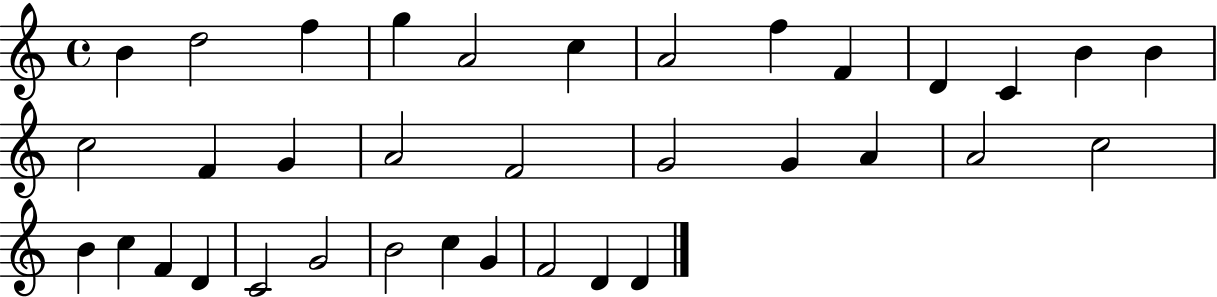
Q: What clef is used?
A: treble